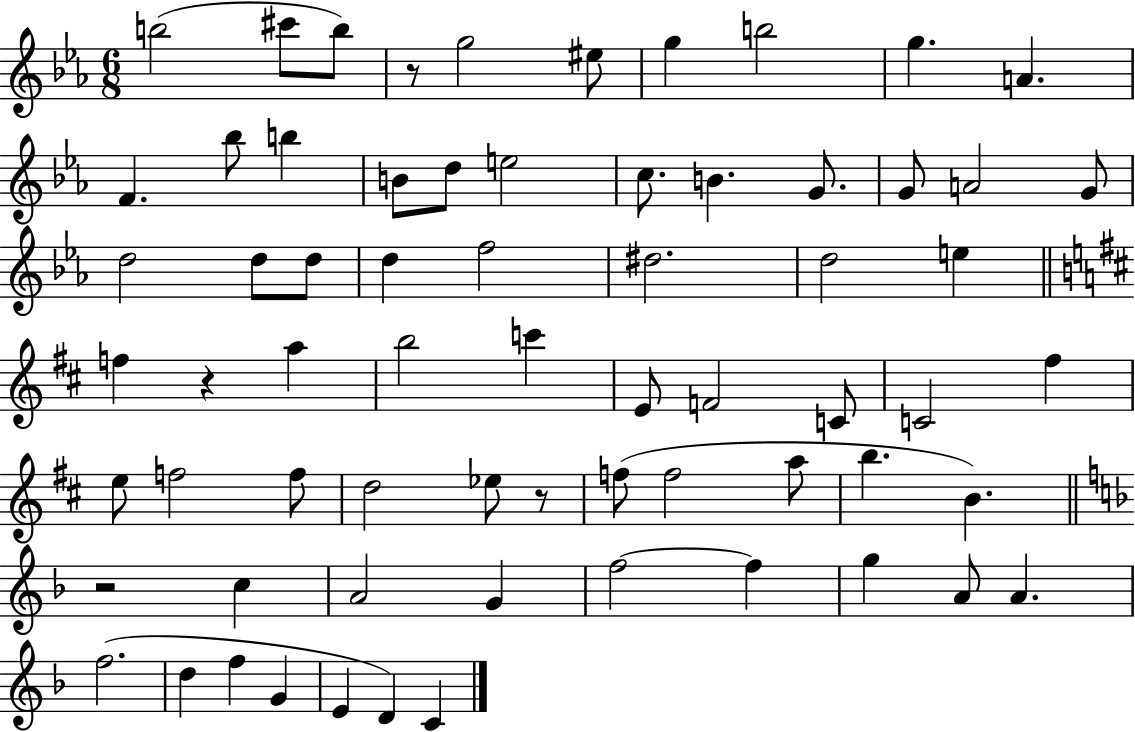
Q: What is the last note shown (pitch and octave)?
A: C4